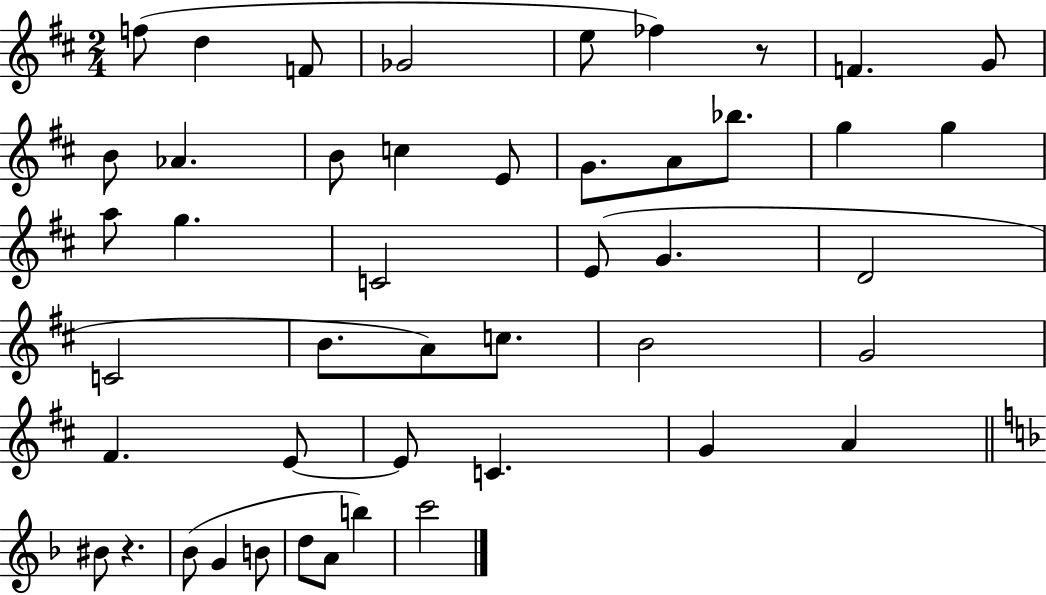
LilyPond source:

{
  \clef treble
  \numericTimeSignature
  \time 2/4
  \key d \major
  f''8( d''4 f'8 | ges'2 | e''8 fes''4) r8 | f'4. g'8 | \break b'8 aes'4. | b'8 c''4 e'8 | g'8. a'8 bes''8. | g''4 g''4 | \break a''8 g''4. | c'2 | e'8( g'4. | d'2 | \break c'2 | b'8. a'8) c''8. | b'2 | g'2 | \break fis'4. e'8~ | e'8 c'4. | g'4 a'4 | \bar "||" \break \key f \major bis'8 r4. | bes'8( g'4 b'8 | d''8 a'8 b''4) | c'''2 | \break \bar "|."
}